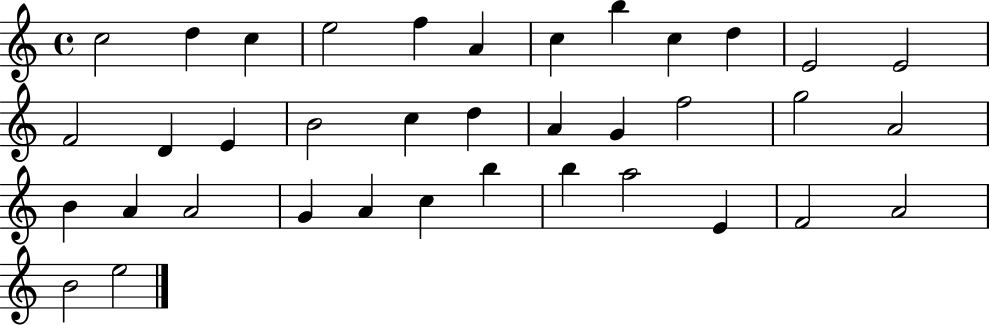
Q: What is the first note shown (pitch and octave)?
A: C5